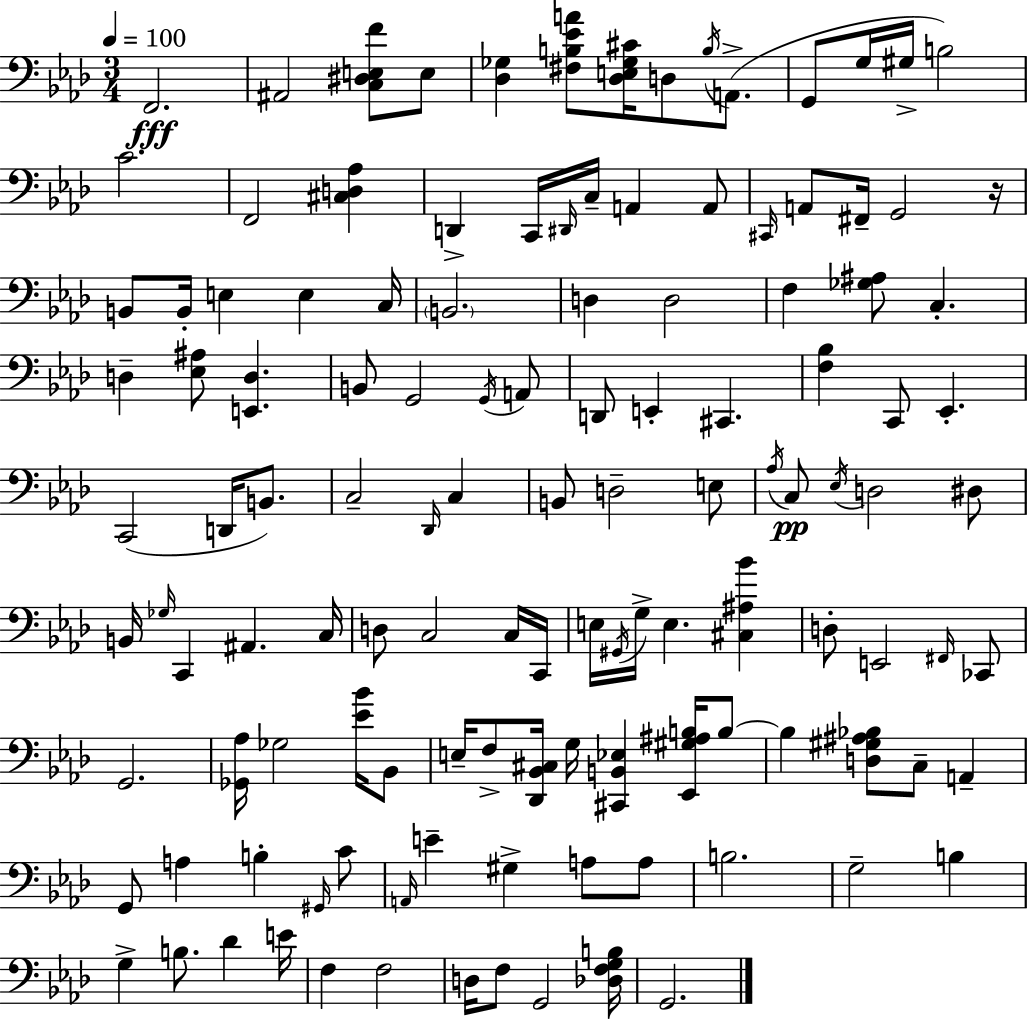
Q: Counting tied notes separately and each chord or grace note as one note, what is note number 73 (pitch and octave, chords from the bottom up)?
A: C3